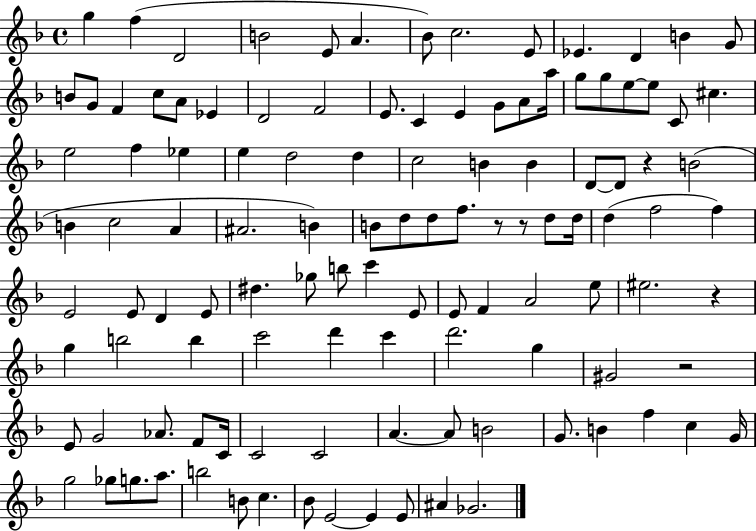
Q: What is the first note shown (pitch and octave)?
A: G5